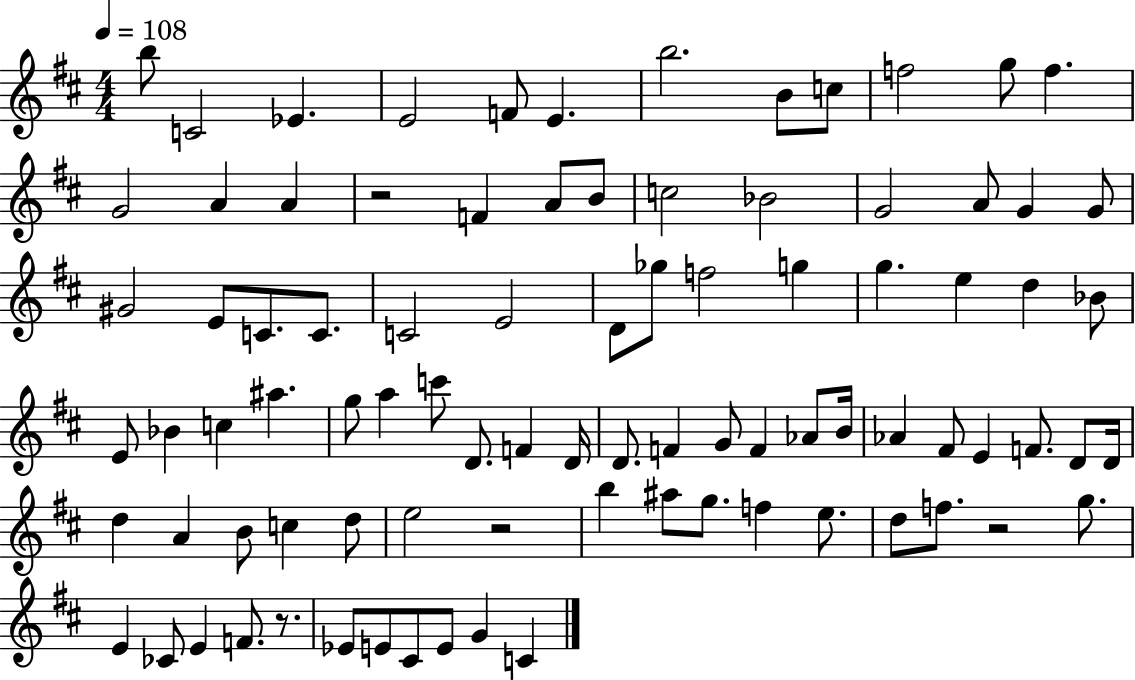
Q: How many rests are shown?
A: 4